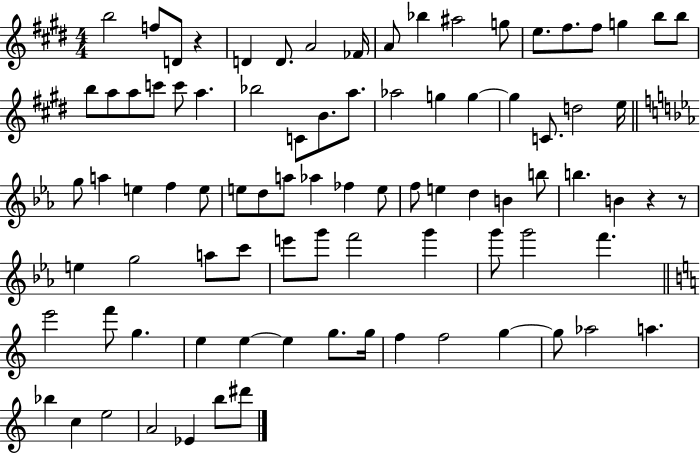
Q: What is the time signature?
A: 4/4